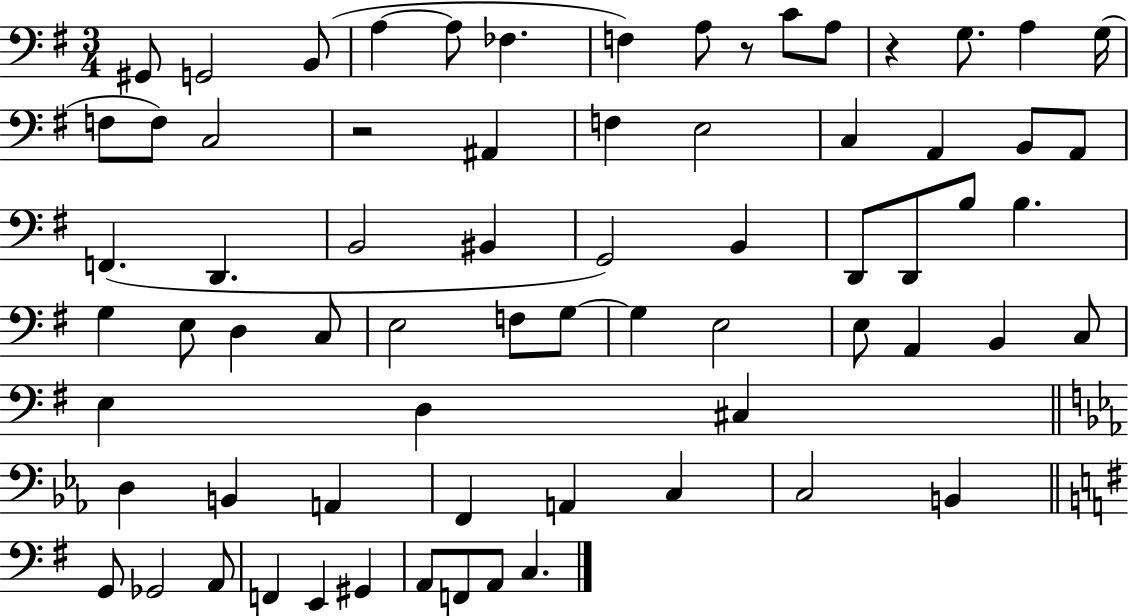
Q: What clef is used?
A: bass